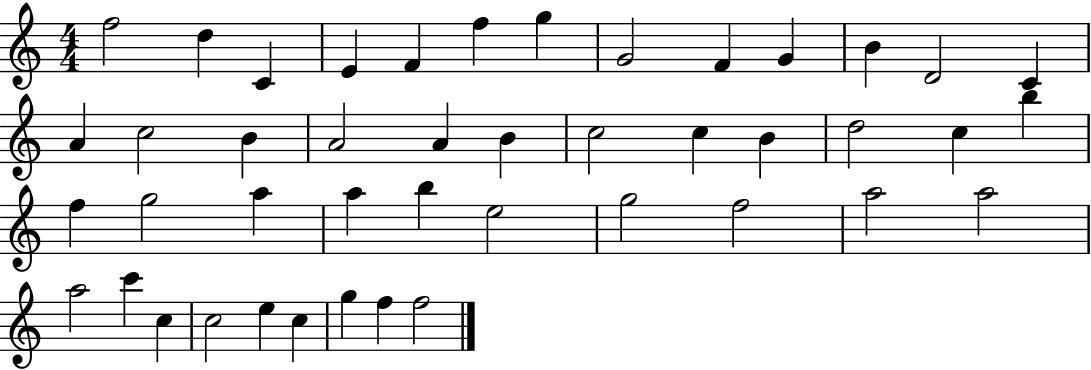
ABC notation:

X:1
T:
M:4/4
L:1/8
K:C
f4 d2 C2 | E2 F2 f2 g2 | G4 F2 G2 | B2 D4 C2 |
A2 c4 B2 | A4 A2 B2 | c4 c2 B2 | d4 c2 b2 |
f2 g4 a2 | a2 b2 e4 | g4 f4 | a4 a4 |
a4 c'2 c2 | c4 e2 c2 | g2 f2 f4 |]